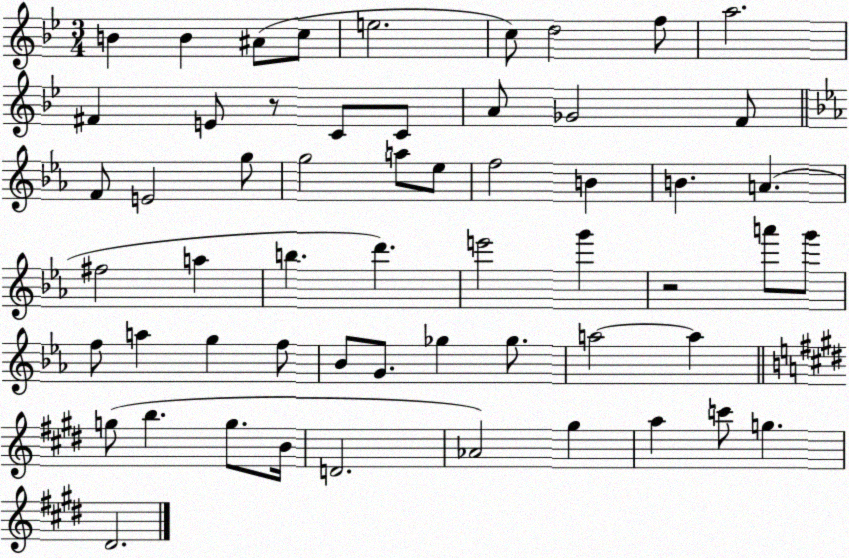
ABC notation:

X:1
T:
M:3/4
L:1/8
K:Bb
=B2 =B2 (^A c | =e6 | c) d4 f | a6 |
^F2 =E z C C | A _G4 F ||
K:Cm
F =E4 g | g4 =a e | f4 =B2 | =B3 (=A3 |
^f4 =a2 | =b3 d'3) | =e'4 g'2 | z4 =a' g' |
f =a2 g2 f | B G3/2 _g2 _g3/2 | =a4- =a2 ||
K:E
(=g b3 =g3/2 B/2 | =D6 | _A4) g2 | a2 =c' =g3 |
D6 |]